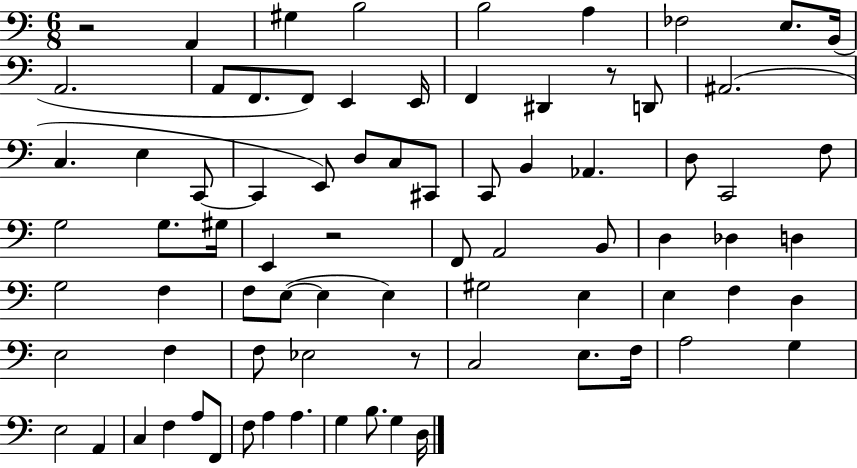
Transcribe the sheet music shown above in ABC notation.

X:1
T:
M:6/8
L:1/8
K:C clef=bass
z4 A,,2 | ^G,2 B,4 | B,4 A,2 | _F,4 E,3/2 (B,,/2 |
A,,6 | A,, F,,3/2 F,,) E,,2 E,,/2 | F,,2 ^D,,2 z =D,, | (^A,,6 |
C,3 E,2 C,,- | C,,2 E,,) D, C, ^C,, | C,, B,,2 _A,,3 | D, C,,4 F, |
G,4 G,3/2 ^G,/2 | E,,2 z4 | F,, A,,4 B,, | D,2 _D,2 =D,2 |
G,4 F,2 | F, (E,- E,2 E,2) | ^G,4 E,2 | E,2 F,2 D,2 |
E,4 F,2 | F, _E,4 z | C,4 E,3/2 F,/2 | A,4 G,2 |
E,4 A,,2 | C,2 F,2 A, F,, | F, A,2 A,3 | G,2 B,3/2 G,2 D,/2 |]